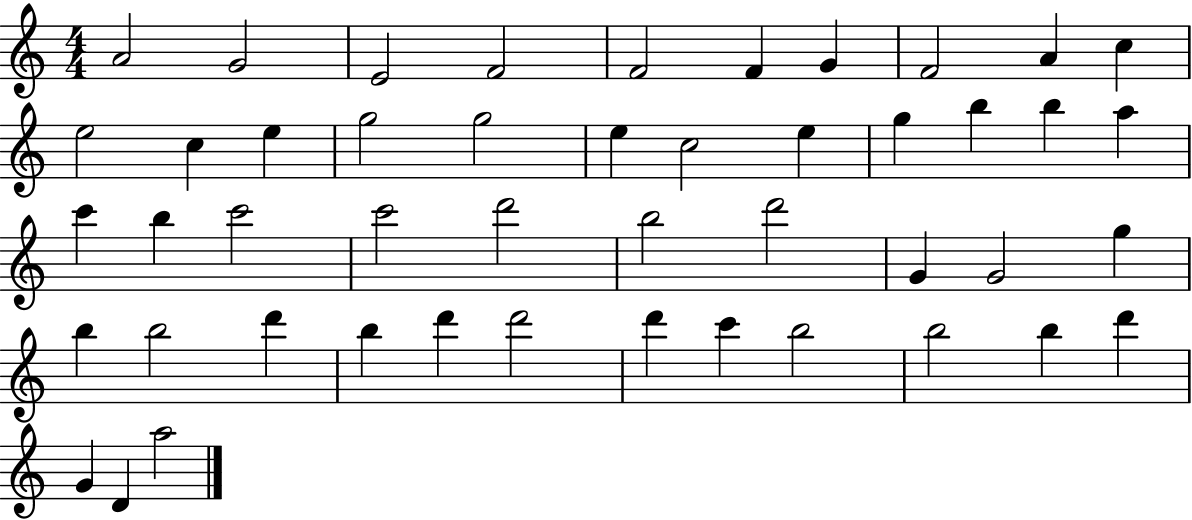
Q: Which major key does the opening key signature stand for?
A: C major